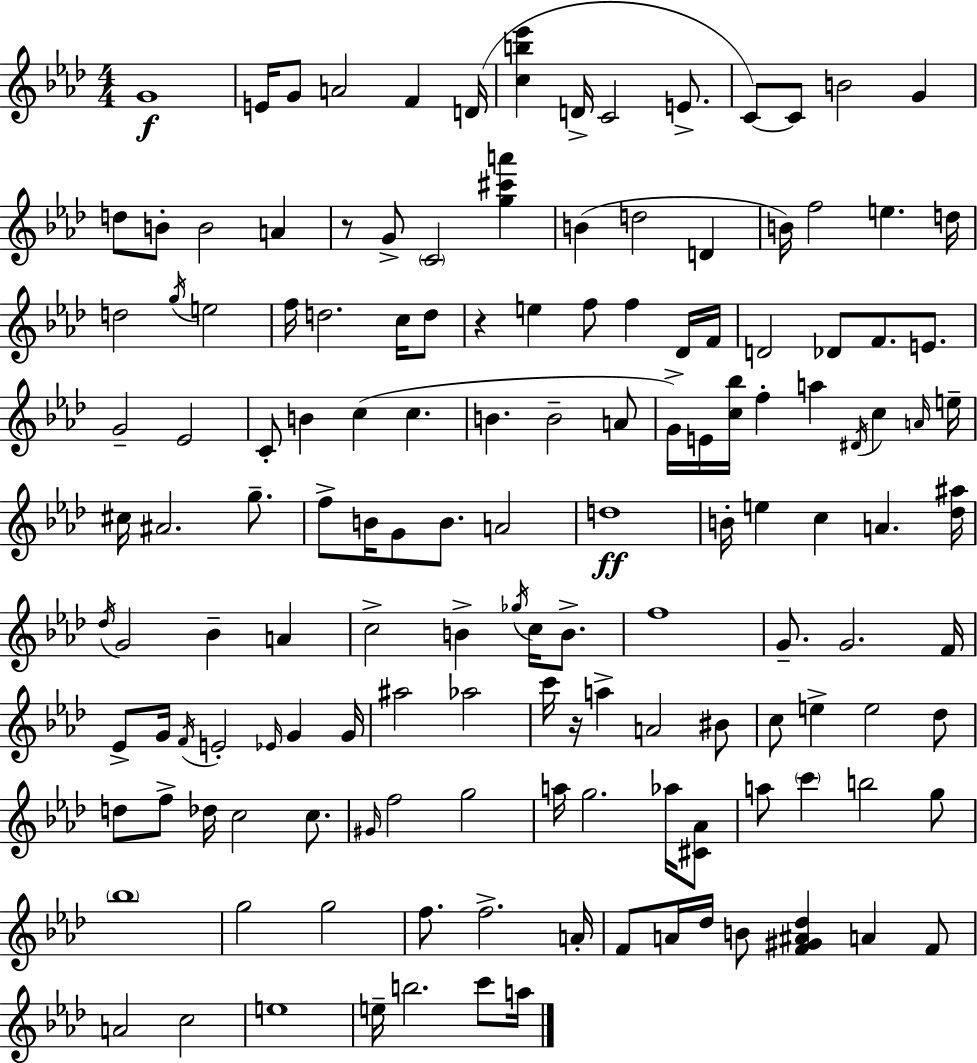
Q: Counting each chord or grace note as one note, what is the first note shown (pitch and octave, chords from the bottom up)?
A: G4